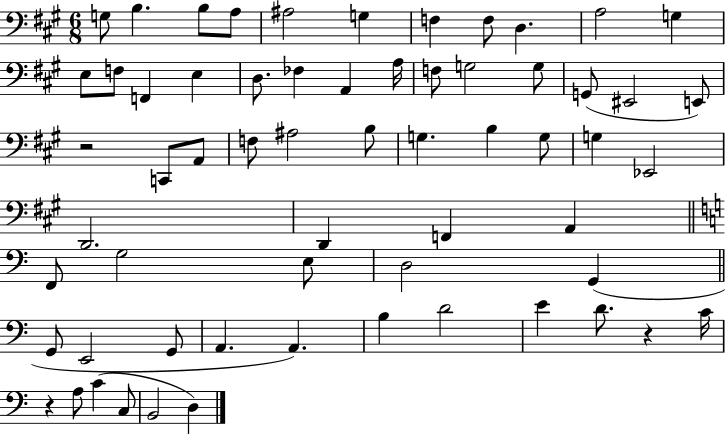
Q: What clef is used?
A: bass